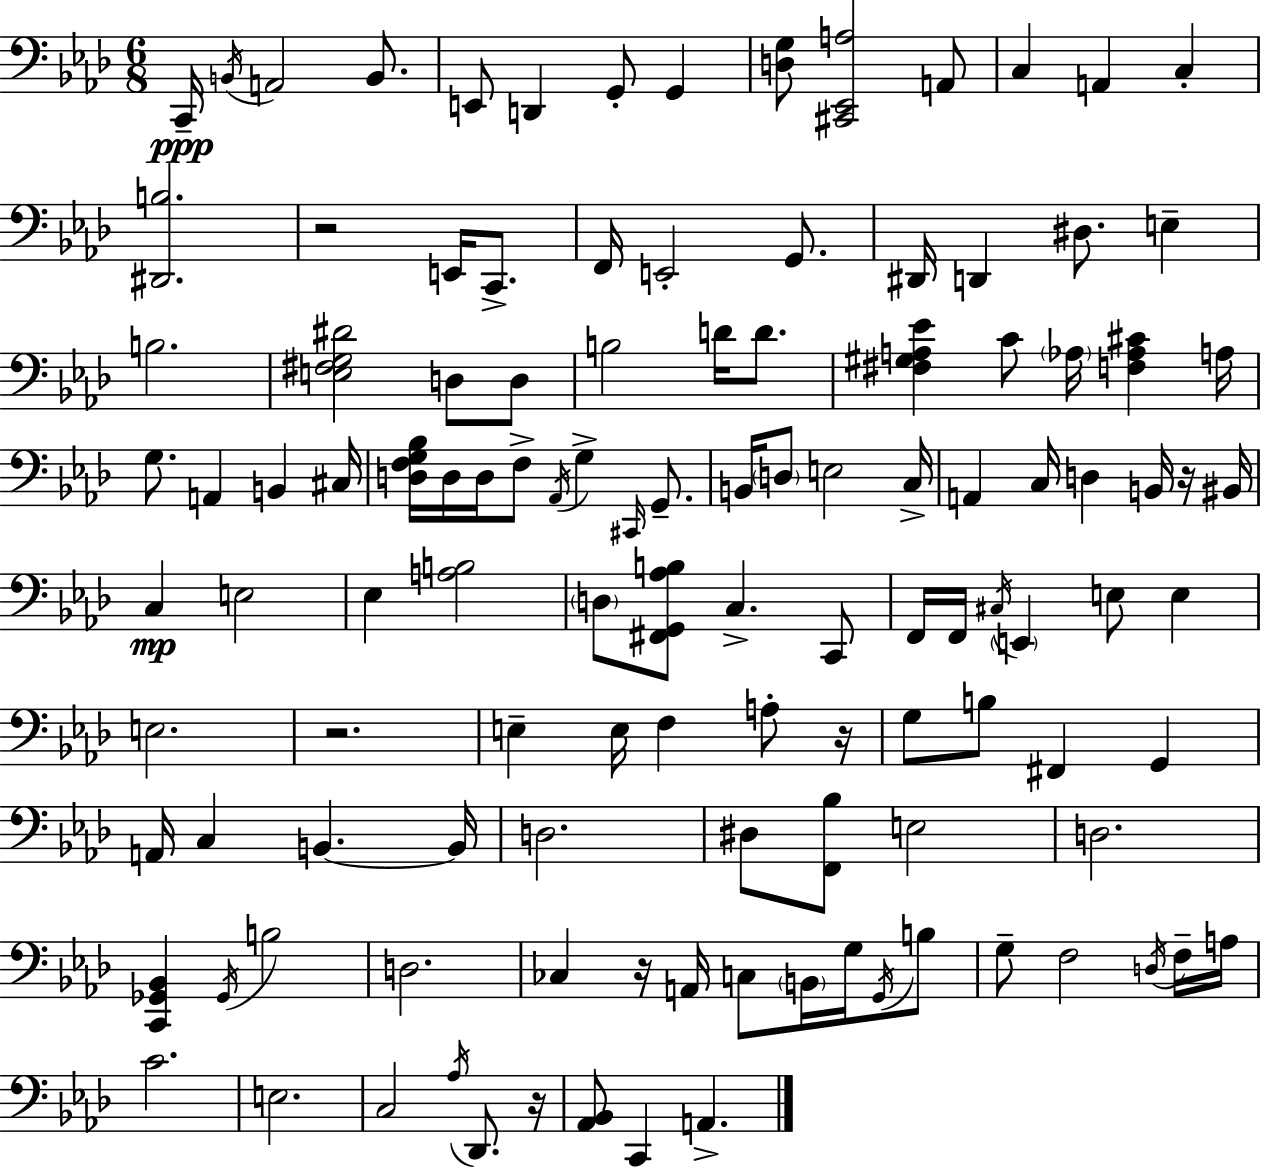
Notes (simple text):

C2/s {B2/s} A2/h B2/e. E2/e D2/q G2/e G2/q [D3,G3]/e [C#2,Eb2,A3]/h A2/e C3/q A2/q C3/q [D#2,B3]/h. R/h E2/s C2/e. F2/s E2/h G2/e. D#2/s D2/q D#3/e. E3/q B3/h. [E3,F#3,G3,D#4]/h D3/e D3/e B3/h D4/s D4/e. [F#3,G#3,A3,Eb4]/q C4/e Ab3/s [F3,Ab3,C#4]/q A3/s G3/e. A2/q B2/q C#3/s [D3,F3,G3,Bb3]/s D3/s D3/s F3/e {Ab2/s} G3/q {C#2/s} G2/e. B2/s D3/e E3/h C3/s A2/q C3/s D3/q B2/s R/s B#2/s C3/q E3/h Eb3/q [A3,B3]/h D3/e [F#2,G2,Ab3,B3]/e C3/q. C2/e F2/s F2/s {C#3/s} E2/q E3/e E3/q E3/h. R/h. E3/q E3/s F3/q A3/e R/s G3/e B3/e F#2/q G2/q A2/s C3/q B2/q. B2/s D3/h. D#3/e [F2,Bb3]/e E3/h D3/h. [C2,Gb2,Bb2]/q {Gb2/s} B3/h D3/h. Cb3/q R/s A2/s C3/e B2/s G3/s {G2/s} B3/e G3/e F3/h {D3/s} F3/s A3/s C4/h. E3/h. C3/h {Ab3/s} Db2/e. R/s [Ab2,Bb2]/e C2/q A2/q.